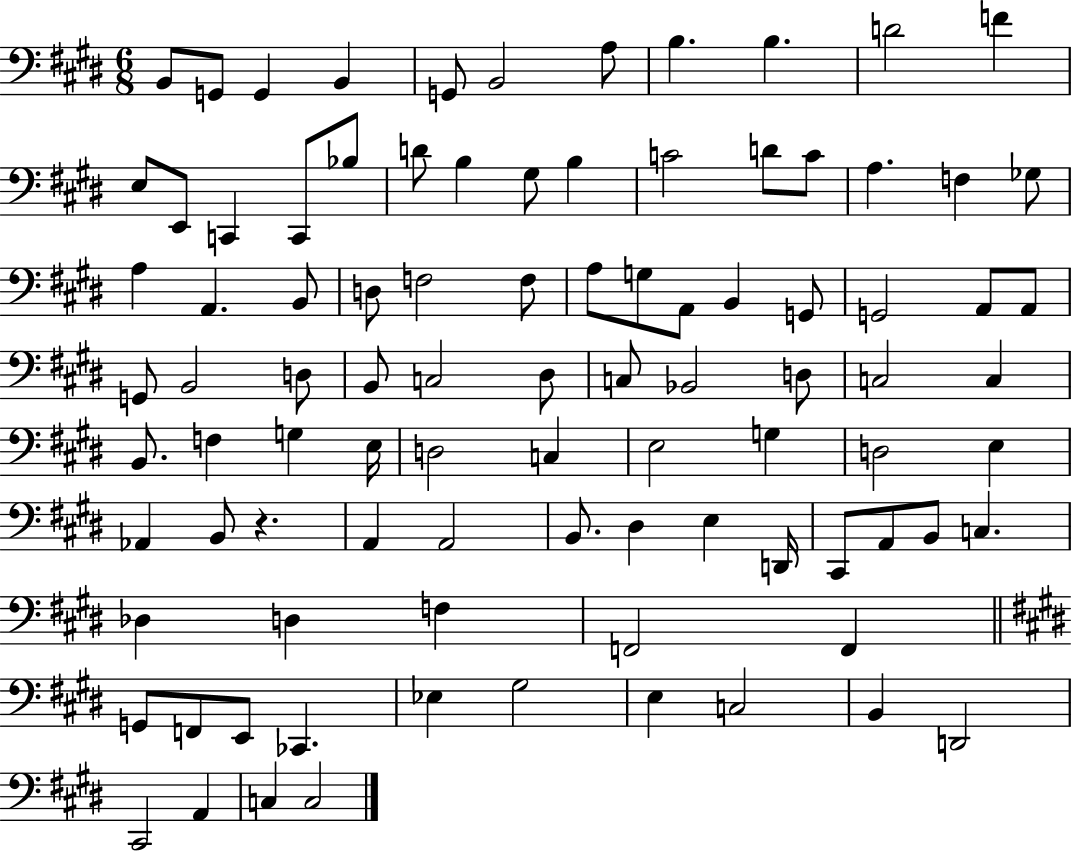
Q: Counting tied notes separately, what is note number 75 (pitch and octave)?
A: D3